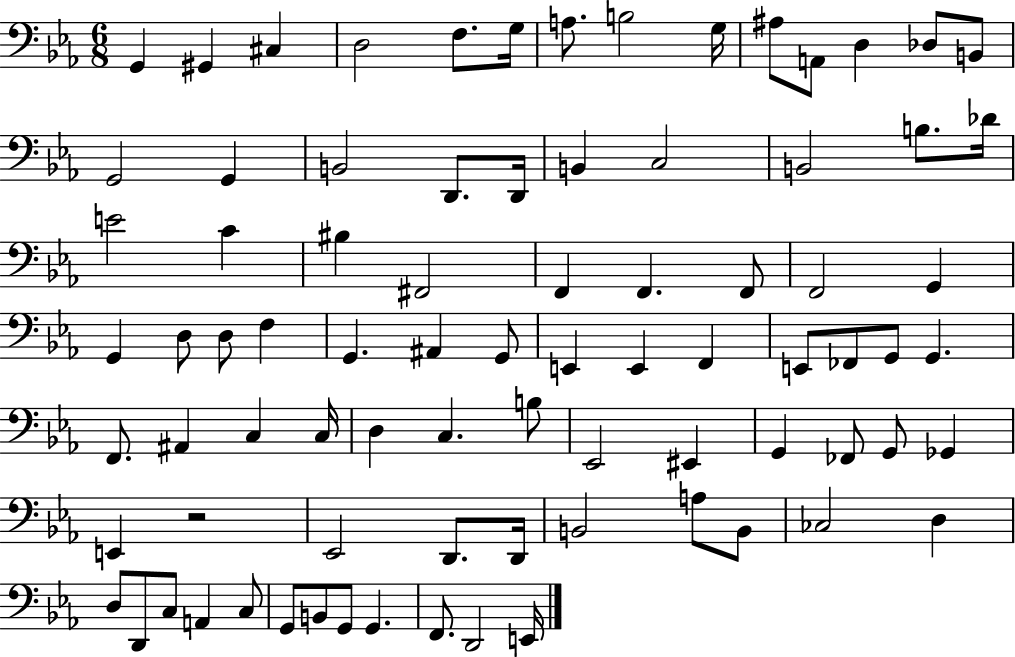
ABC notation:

X:1
T:
M:6/8
L:1/8
K:Eb clef=bass
G,,2 ^G,,2 ^C,2 | D,4 F,3/2 G,/2 | =A,3/2 =B,4 G,/2 | ^A, =A,, D,2 _D, =B,, |
G,,4 G,,2 | =B,,4 D,,3/2 D,,/2 | =B,,2 C,4 | =B,,4 =B,3/2 _D/2 |
=E4 C2 | ^B,2 ^F,,4 | F,,2 F,,3 F,, | F,,4 G,,2 |
G,,2 D, D, F,2 | G,,3 ^A,,2 G,, | =E,,2 =E,,2 F,,2 | =E,, _F,, G,, G,,3 |
F,,3/2 ^A,,2 C,2 C,/2 | D,2 C,3 =B, | E,,4 ^E,,2 | G,,2 _F,, G,, _G,,2 |
=E,,2 z4 | E,,4 D,,3/2 D,,/2 | =B,,4 =A, =B,, | _C,4 D,2 |
D, D,, C, =A,,2 C, | G,, =B,, G,, G,,3 | F,,3/2 D,,4 =E,,/2 |]